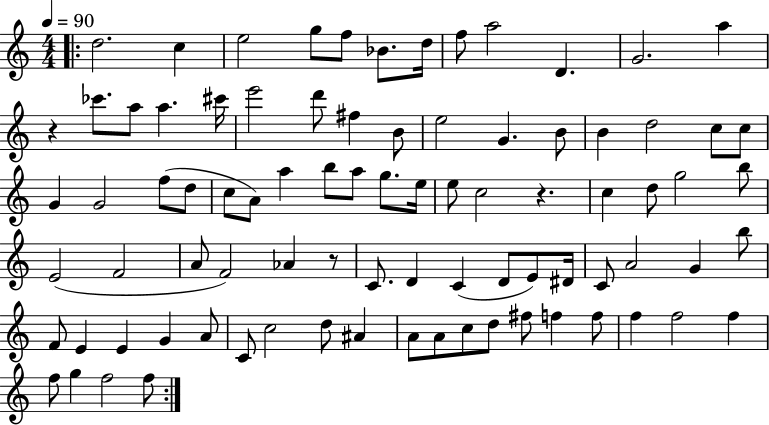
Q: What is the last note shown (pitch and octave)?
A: F5